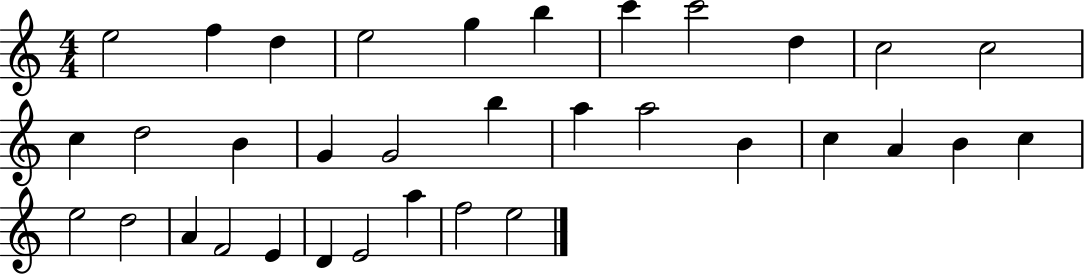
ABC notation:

X:1
T:
M:4/4
L:1/8
K:C
e4 f2 d2 | e4 g2 b2 | c'2 c'4 d2 | c4 c4 |
c2 d4 B2 | G2 G4 b2 | a2 a4 B2 | c2 A2 B2 c2 |
e4 d4 | A2 F4 E2 | D2 E4 a2 | f4 e4 |]